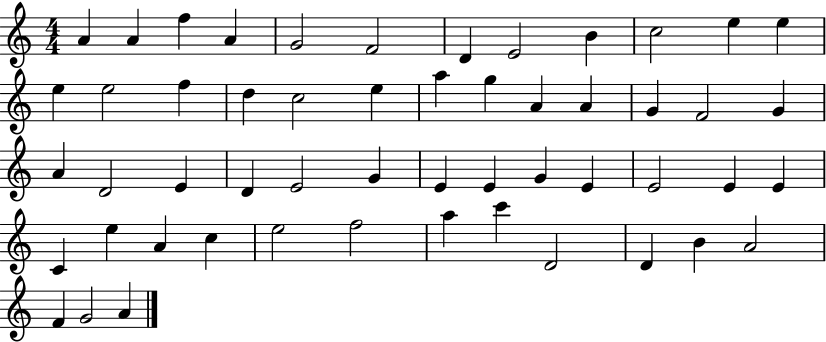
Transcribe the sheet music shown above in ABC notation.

X:1
T:
M:4/4
L:1/8
K:C
A2 A2 f2 A2 | G4 F4 | D2 E4 B2 | c4 e2 e2 |
e2 e4 f2 | d2 c4 e2 | a2 g2 A2 A2 | G2 F4 G2 |
A2 D4 E2 | D2 E4 G2 | E2 E2 G2 E2 | E4 E2 E2 |
C2 e2 A2 c2 | e4 f4 | a2 c'2 D4 | D2 B2 A4 |
F2 G4 A2 |]